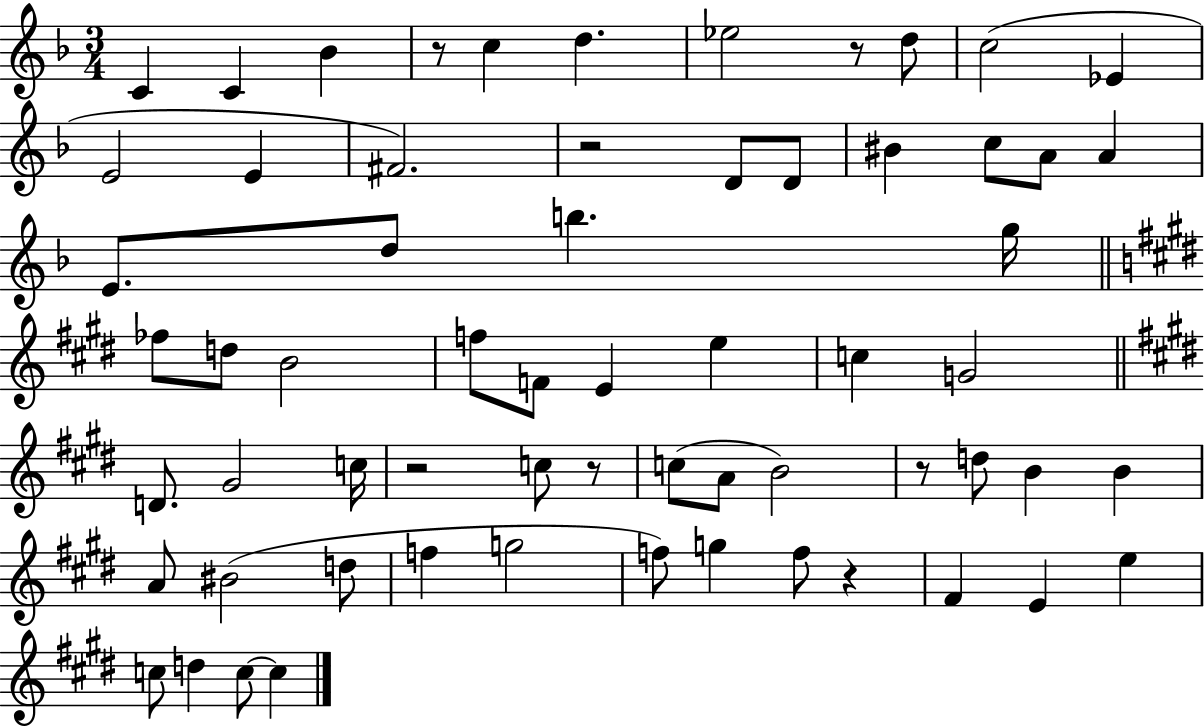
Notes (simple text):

C4/q C4/q Bb4/q R/e C5/q D5/q. Eb5/h R/e D5/e C5/h Eb4/q E4/h E4/q F#4/h. R/h D4/e D4/e B#4/q C5/e A4/e A4/q E4/e. D5/e B5/q. G5/s Fb5/e D5/e B4/h F5/e F4/e E4/q E5/q C5/q G4/h D4/e. G#4/h C5/s R/h C5/e R/e C5/e A4/e B4/h R/e D5/e B4/q B4/q A4/e B#4/h D5/e F5/q G5/h F5/e G5/q F5/e R/q F#4/q E4/q E5/q C5/e D5/q C5/e C5/q